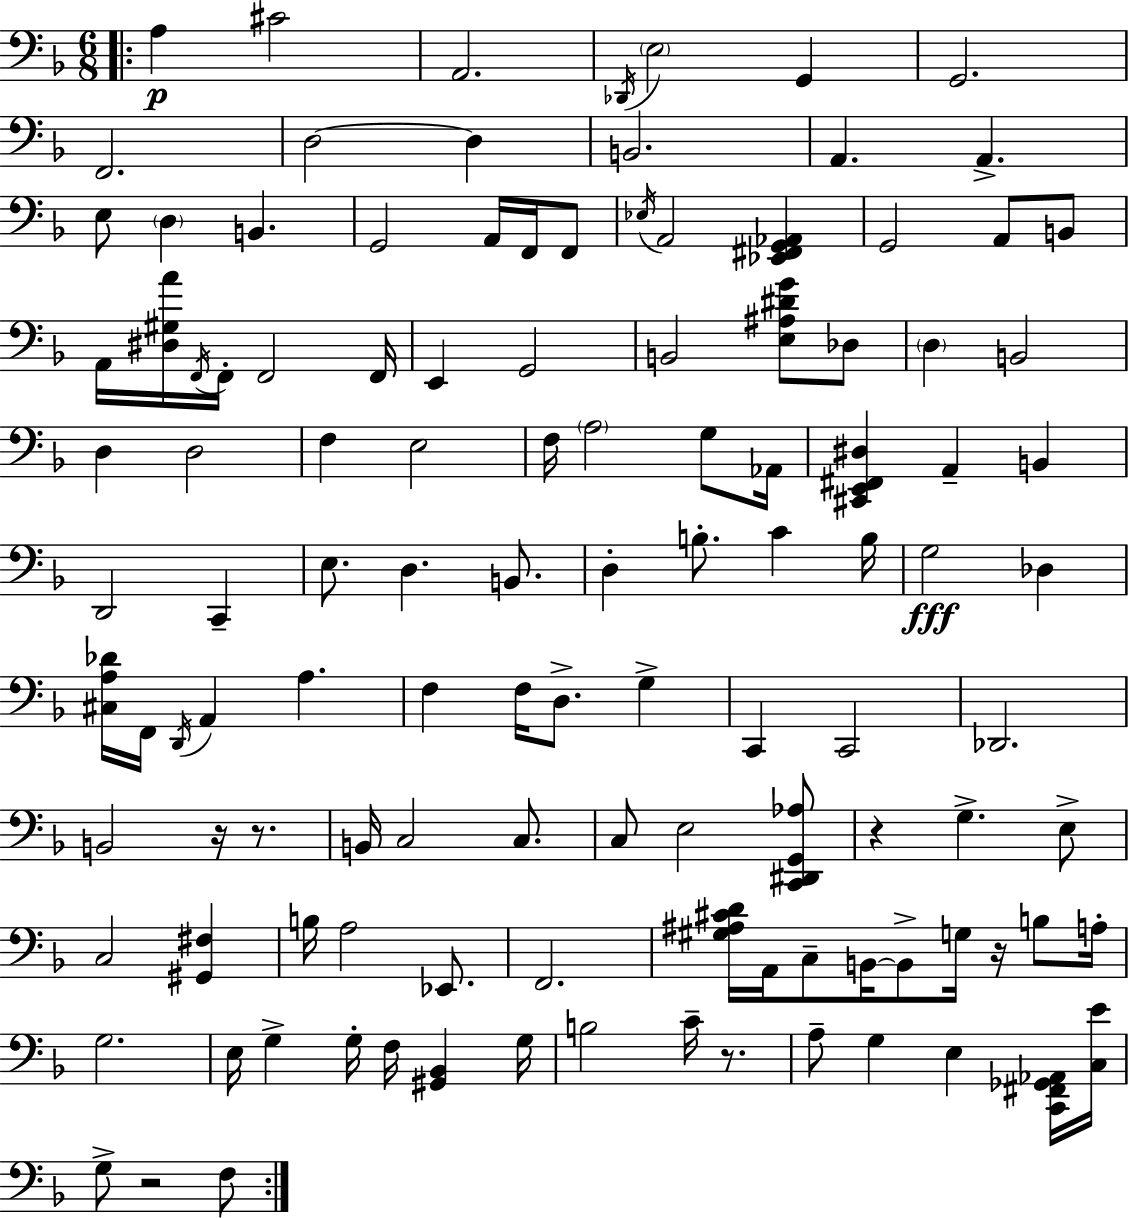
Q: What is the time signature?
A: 6/8